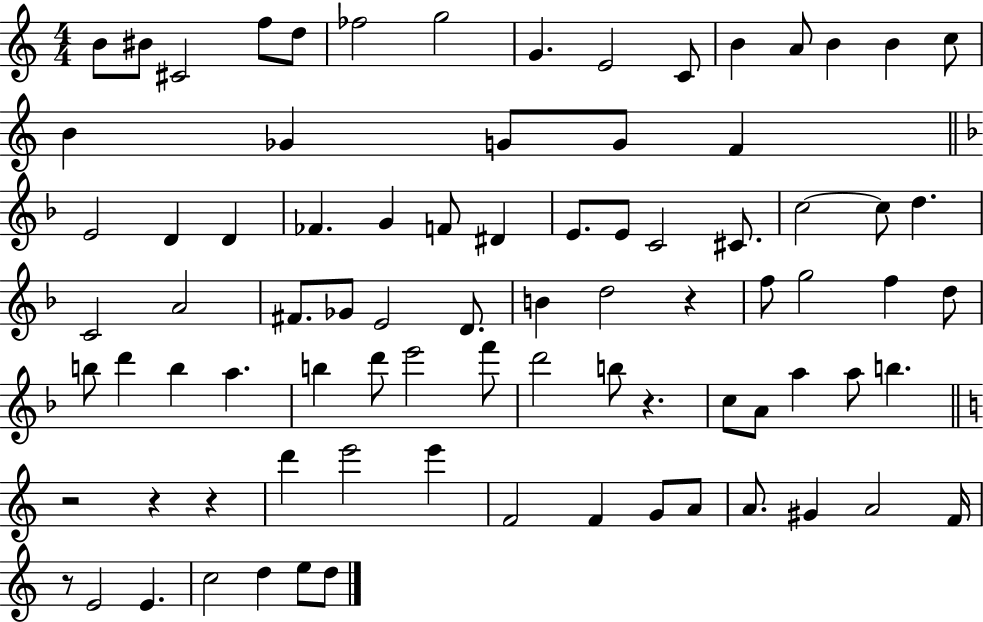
X:1
T:
M:4/4
L:1/8
K:C
B ^B ^C4 f d | _f4 g4 | G3 E4 C | B2 A B2 B2 c |
B2 _G2 =G =G F2 ||
K:F
E4 D2 D2 | _F3 G2 =F ^D2 | E3/2 E C4 ^C3/2 | c4- c d3 |
C4 A4 | ^F3/2 _G E4 D3/2 | =B2 d4 z2 | f g4 f2 d |
=b d'2 =b2 a3 | =b2 d' e'4 f' | d'4 =b z3 | c A a2 a =b3 ||
K:C
z4 z2 z2 | d'2 e'4 e'2 | F4 F2 G A | A3/2 ^G2 A4 F/2 |
z E4 E3 | c4 d2 e d |]